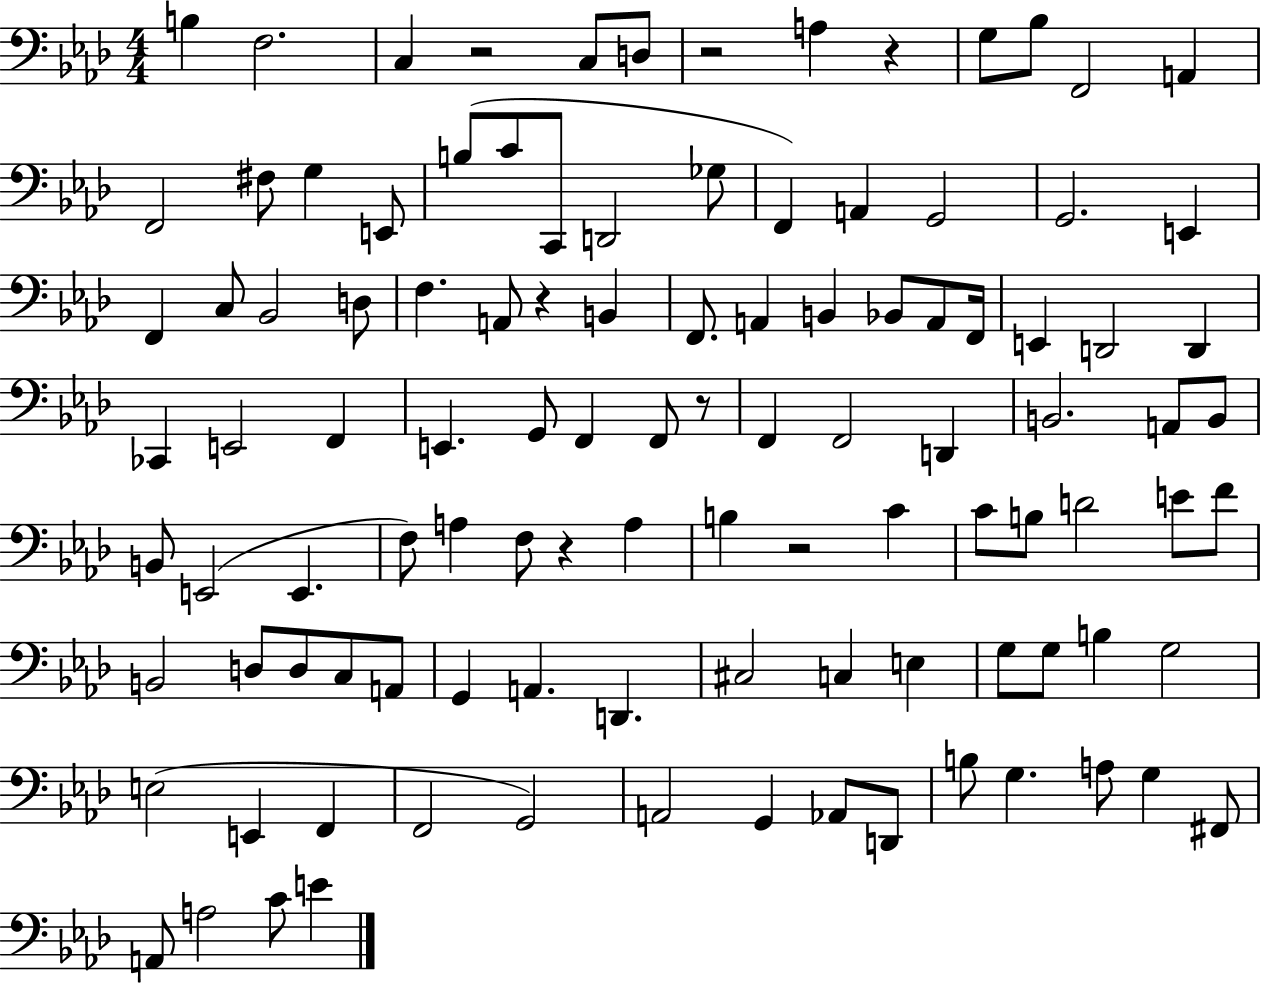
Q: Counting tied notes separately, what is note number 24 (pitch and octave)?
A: E2